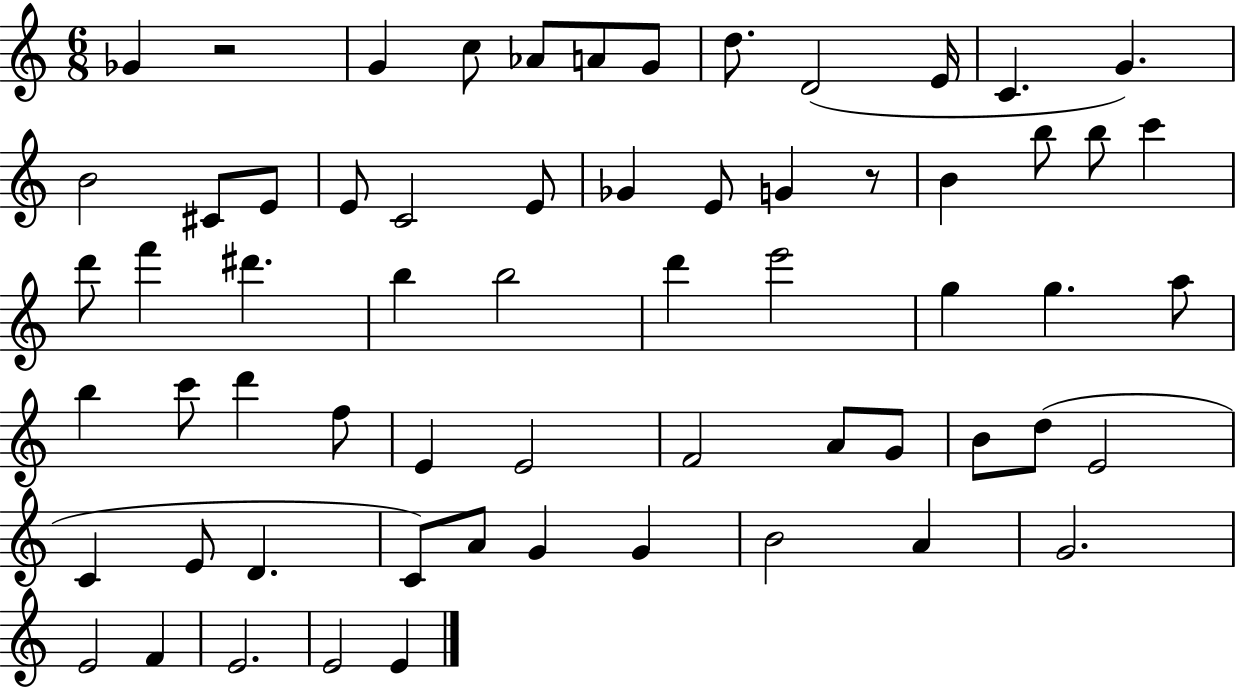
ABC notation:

X:1
T:
M:6/8
L:1/8
K:C
_G2 z4 | G2 c _A =A G | d3/2 (D4 E/2 | C3 G3) |
B4 ^C E | E C4 E | _G2 E =G2 z | B2 b b c'2 |
d' f'2 ^d'3 | b2 b4 | d'2 e'4 | g2 g3 a |
b2 c' d'2 f | E2 E4 | F4 A G | B (d E4 |
C2 E D3 | C) A G2 G2 | B4 A2 | G6 |
E4 F2 | E6 | E4 E2 |]